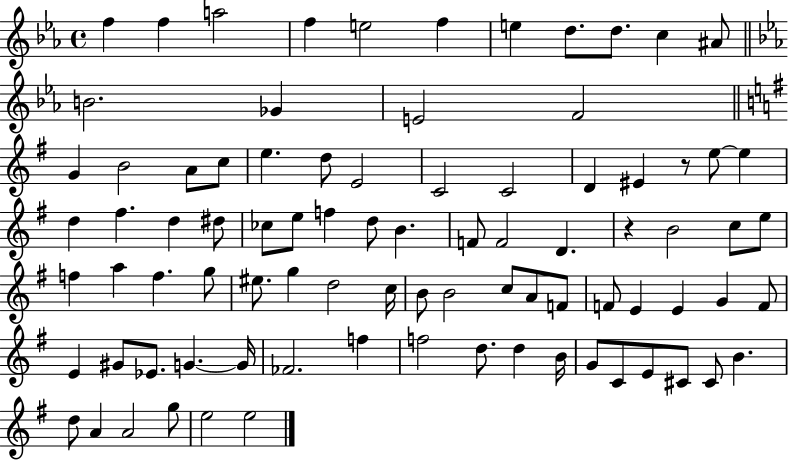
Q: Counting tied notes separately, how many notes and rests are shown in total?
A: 86